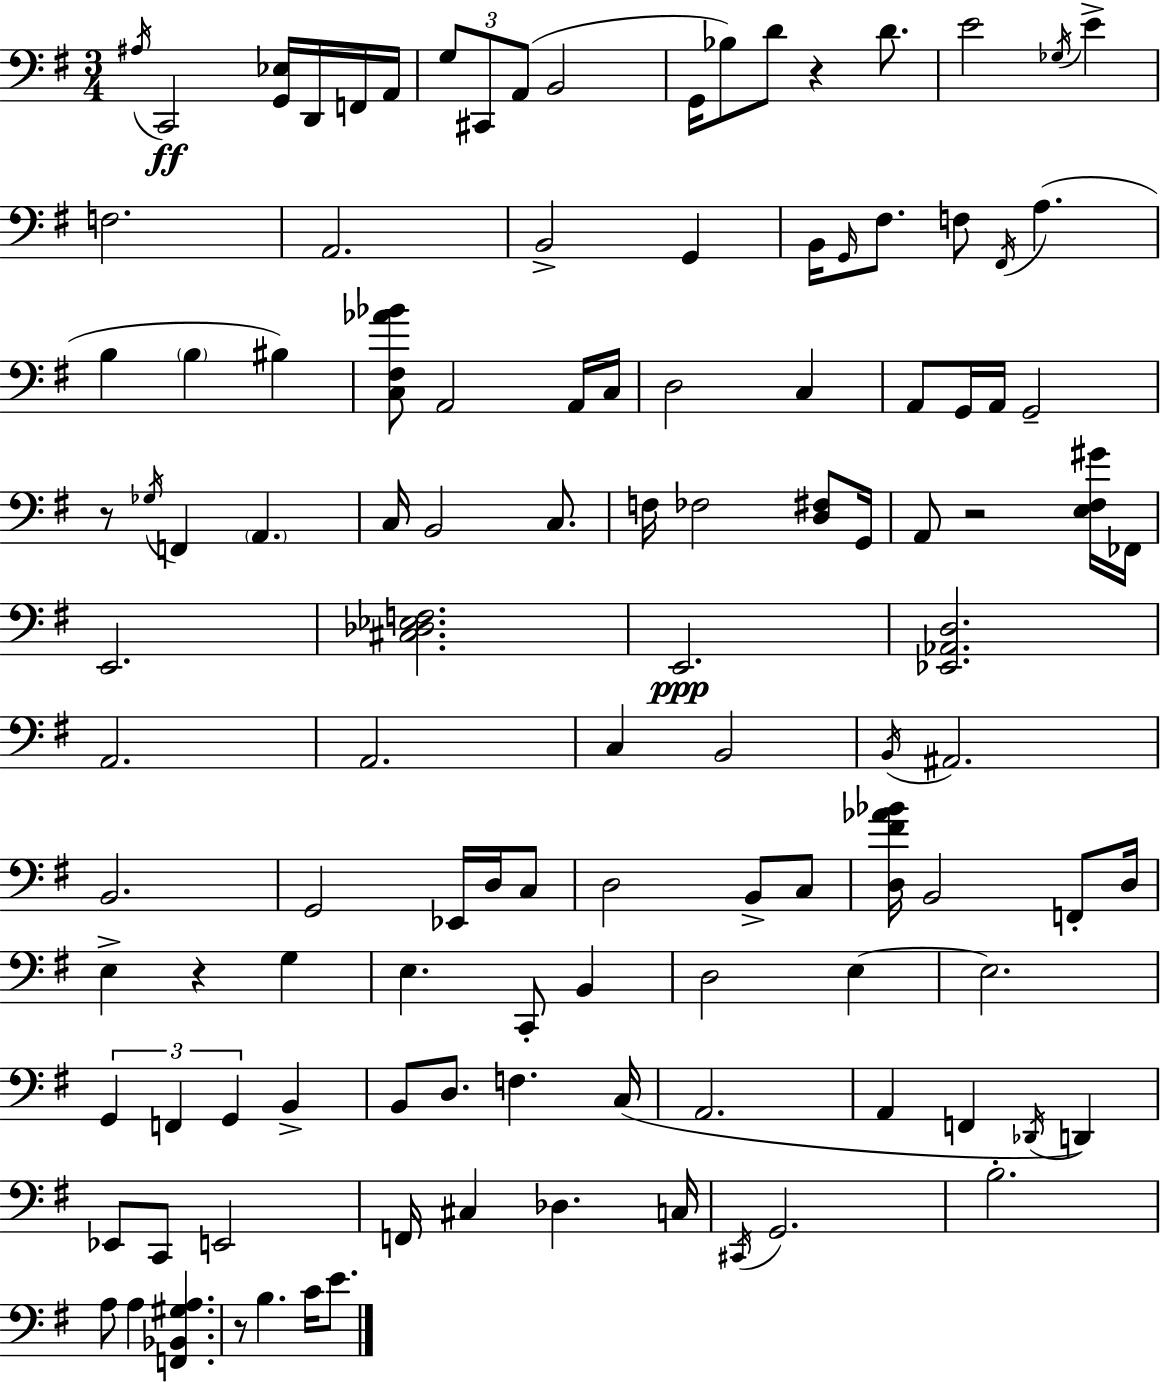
{A#3/s} C2/h [G2,Eb3]/s D2/s F2/s A2/s 3(G3/e C#2/e A2/e) B2/h G2/s Bb3/e D4/e R/q D4/e. E4/h {Gb3/s} E4/q F3/h. A2/h. B2/h G2/q B2/s {G2/s} F#3/e. F3/e {F#2/s} A3/q. B3/q B3/q B#3/q [C3,F#3,Ab4,Bb4]/e A2/h A2/s C3/s D3/h C3/q A2/e G2/s A2/s G2/h R/e {Gb3/s} F2/q A2/q. C3/s B2/h C3/e. F3/s Fb3/h [D3,F#3]/e G2/s A2/e R/h [E3,F#3,G#4]/s Fb2/s E2/h. [C#3,Db3,Eb3,F3]/h. E2/h. [Eb2,Ab2,D3]/h. A2/h. A2/h. C3/q B2/h {B2/s} A#2/h. B2/h. G2/h Eb2/s D3/s C3/e D3/h B2/e C3/e [D3,F#4,Ab4,Bb4]/s B2/h F2/e D3/s E3/q R/q G3/q E3/q. C2/e B2/q D3/h E3/q E3/h. 3(G2/q F2/q G2/q) B2/q B2/e D3/e. F3/q. C3/s A2/h. A2/q F2/q {Db2/s} D2/q Eb2/e C2/e E2/h F2/s C#3/q Db3/q. C3/s {C#2/s} G2/h. B3/h. A3/e A3/q [F2,Bb2,G#3,A3]/q. R/e B3/q. C4/s E4/e.